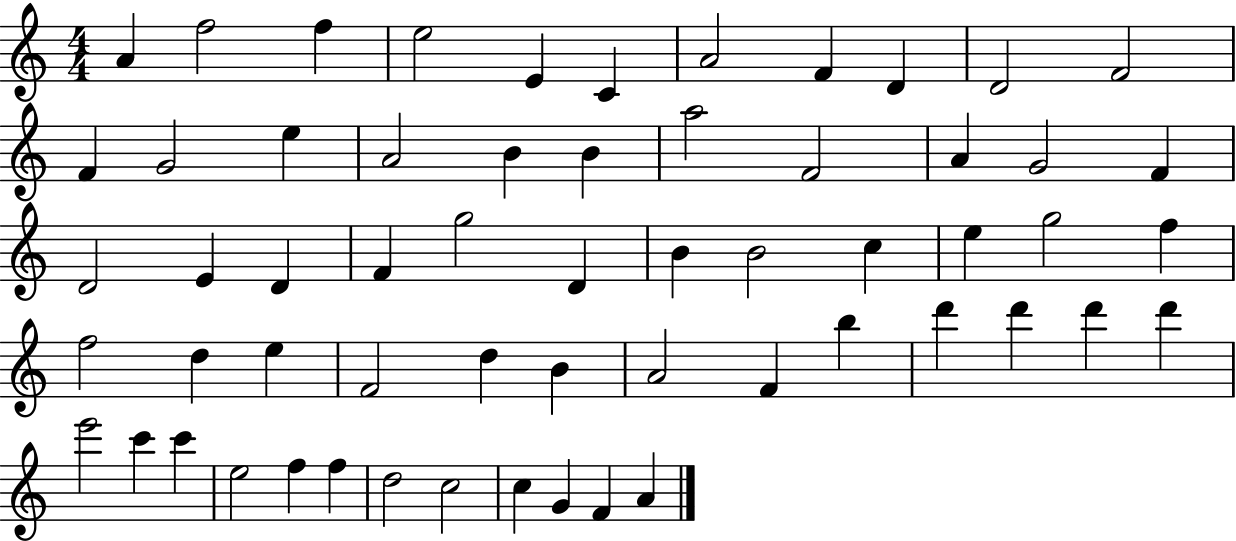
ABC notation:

X:1
T:
M:4/4
L:1/8
K:C
A2 f4 f2 | e4 E2 C2 | A4 F2 D2 | D4 F4 |
F2 G4 e2 | A4 B2 B2 | a4 F4 | A2 G4 F2 |
D4 E2 D2 | F2 g4 D2 | B2 B4 c2 | e2 g4 f2 |
f4 d2 e2 | F4 d2 B2 | A4 F2 b2 | d'2 d'2 d'2 d'2 |
e'4 c'2 c'2 | e4 f2 f2 | d4 c4 | c2 G2 F2 A2 |]